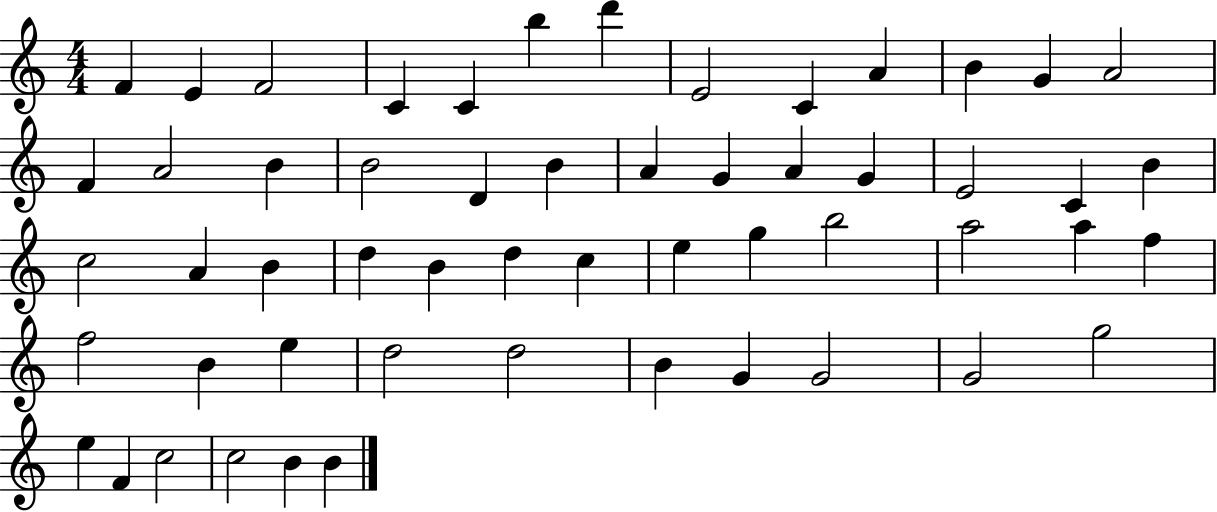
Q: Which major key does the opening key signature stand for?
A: C major